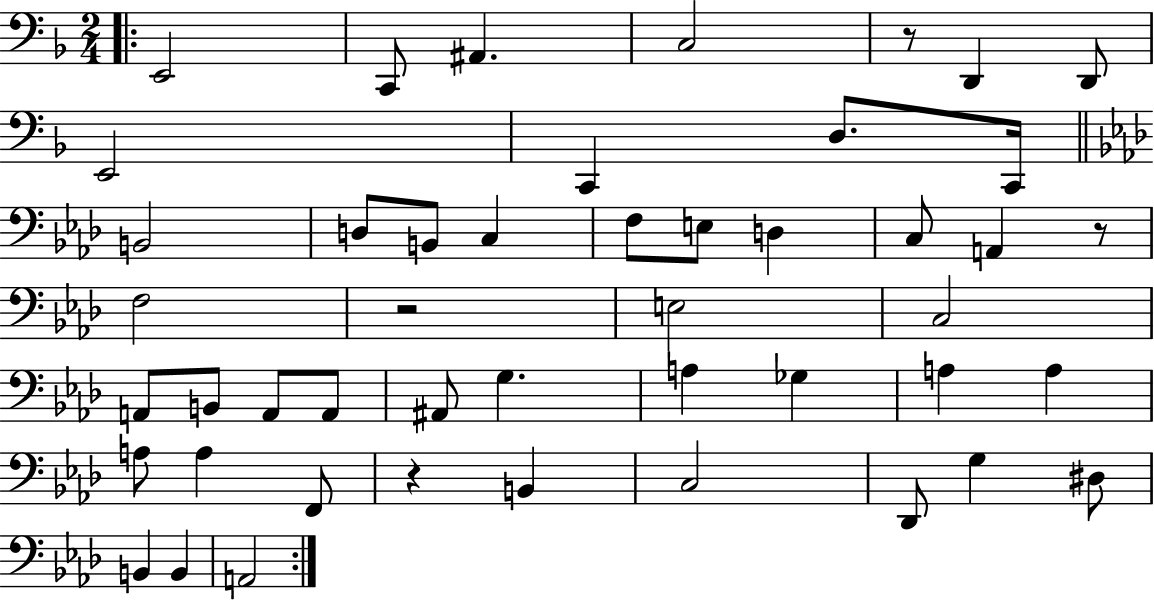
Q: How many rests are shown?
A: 4